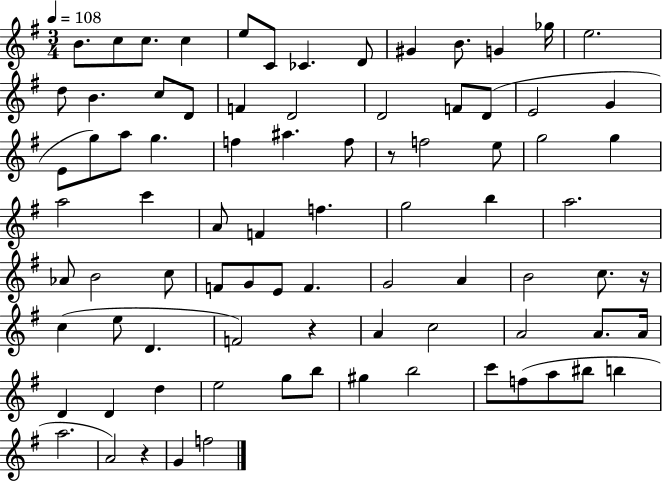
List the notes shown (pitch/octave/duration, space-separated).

B4/e. C5/e C5/e. C5/q E5/e C4/e Cb4/q. D4/e G#4/q B4/e. G4/q Gb5/s E5/h. D5/e B4/q. C5/e D4/e F4/q D4/h D4/h F4/e D4/e E4/h G4/q E4/e G5/e A5/e G5/q. F5/q A#5/q. F5/e R/e F5/h E5/e G5/h G5/q A5/h C6/q A4/e F4/q F5/q. G5/h B5/q A5/h. Ab4/e B4/h C5/e F4/e G4/e E4/e F4/q. G4/h A4/q B4/h C5/e. R/s C5/q E5/e D4/q. F4/h R/q A4/q C5/h A4/h A4/e. A4/s D4/q D4/q D5/q E5/h G5/e B5/e G#5/q B5/h C6/e F5/e A5/e B#5/e B5/q A5/h. A4/h R/q G4/q F5/h